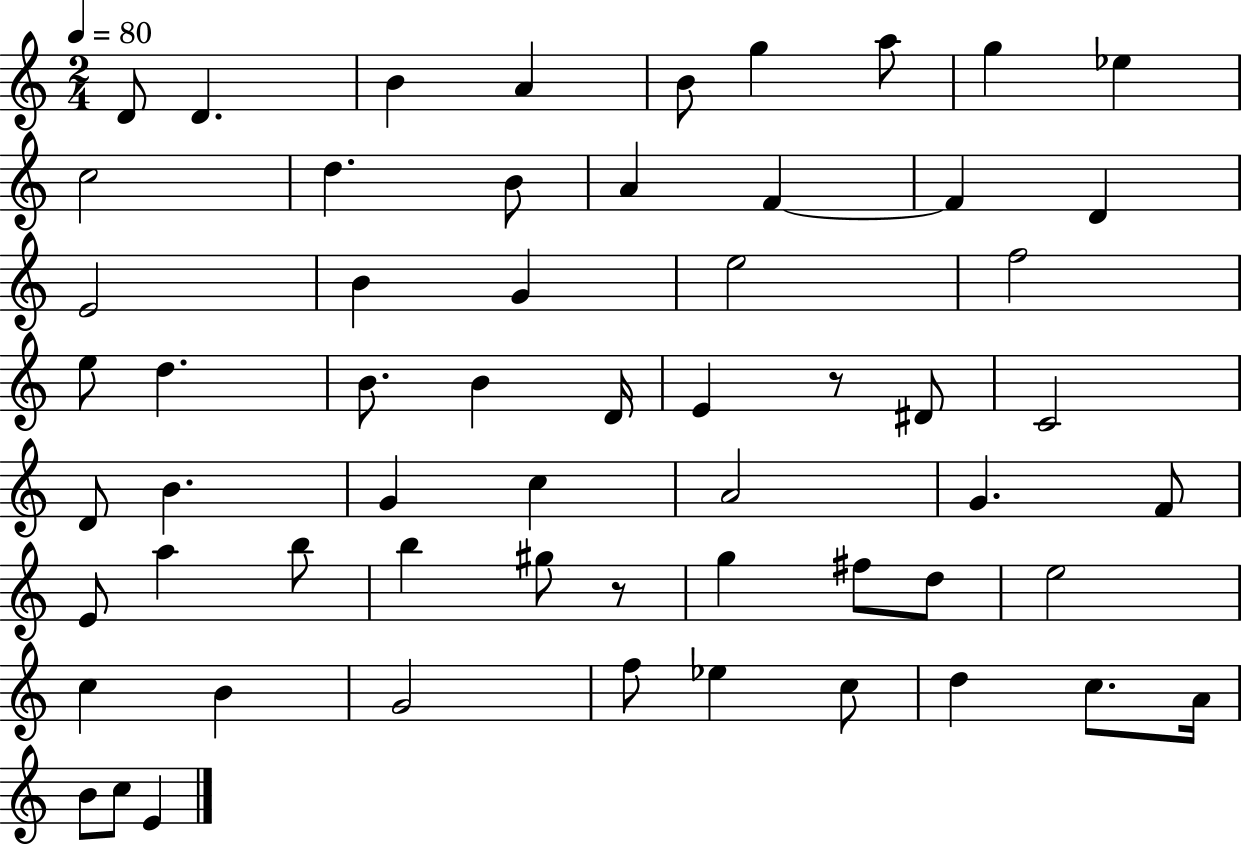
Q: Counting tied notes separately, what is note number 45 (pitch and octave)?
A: E5